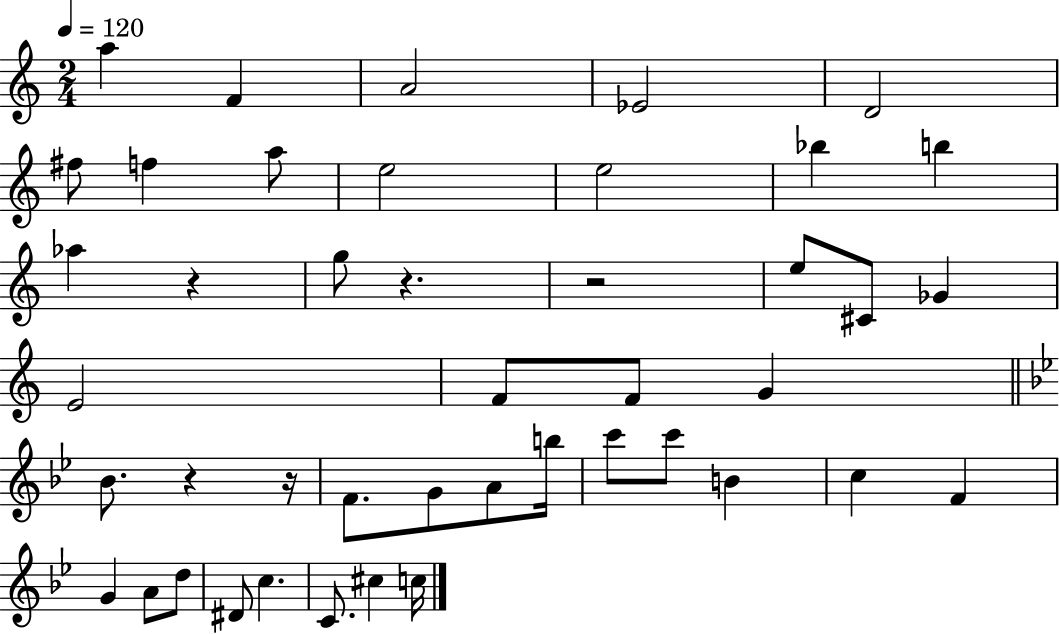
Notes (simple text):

A5/q F4/q A4/h Eb4/h D4/h F#5/e F5/q A5/e E5/h E5/h Bb5/q B5/q Ab5/q R/q G5/e R/q. R/h E5/e C#4/e Gb4/q E4/h F4/e F4/e G4/q Bb4/e. R/q R/s F4/e. G4/e A4/e B5/s C6/e C6/e B4/q C5/q F4/q G4/q A4/e D5/e D#4/e C5/q. C4/e. C#5/q C5/s